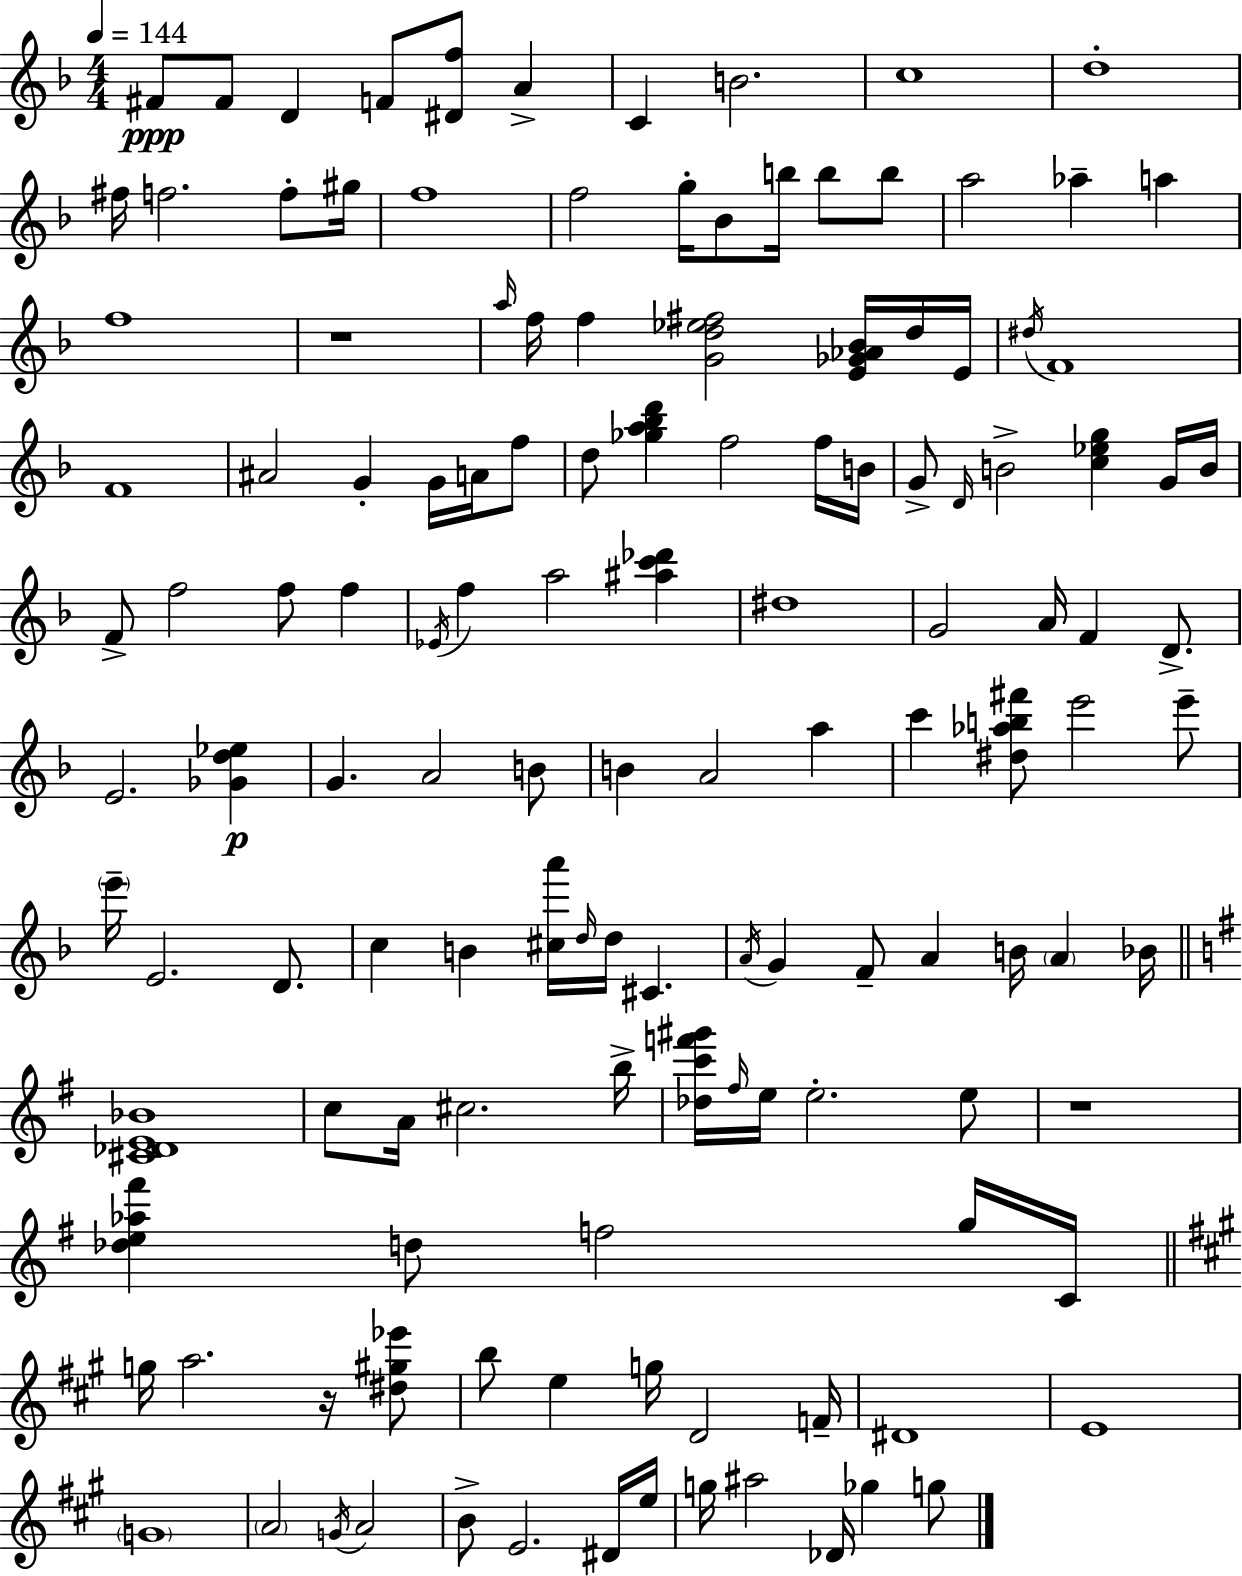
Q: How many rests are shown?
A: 3